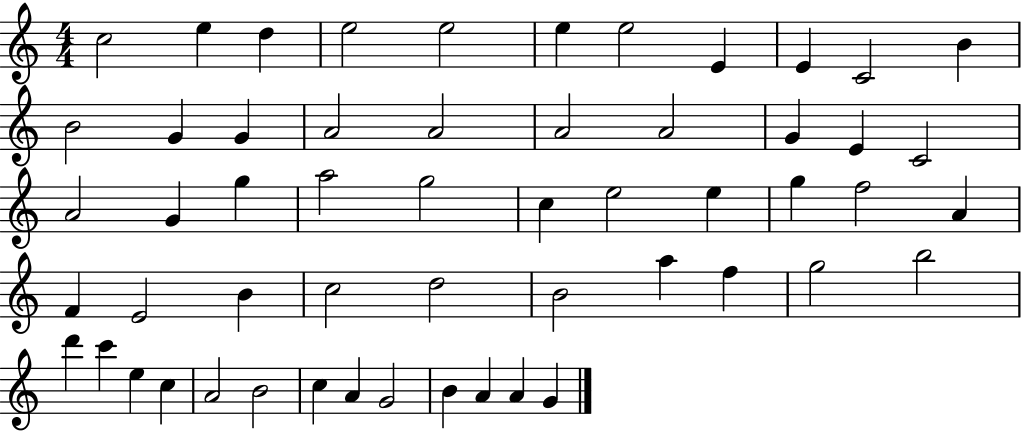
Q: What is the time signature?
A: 4/4